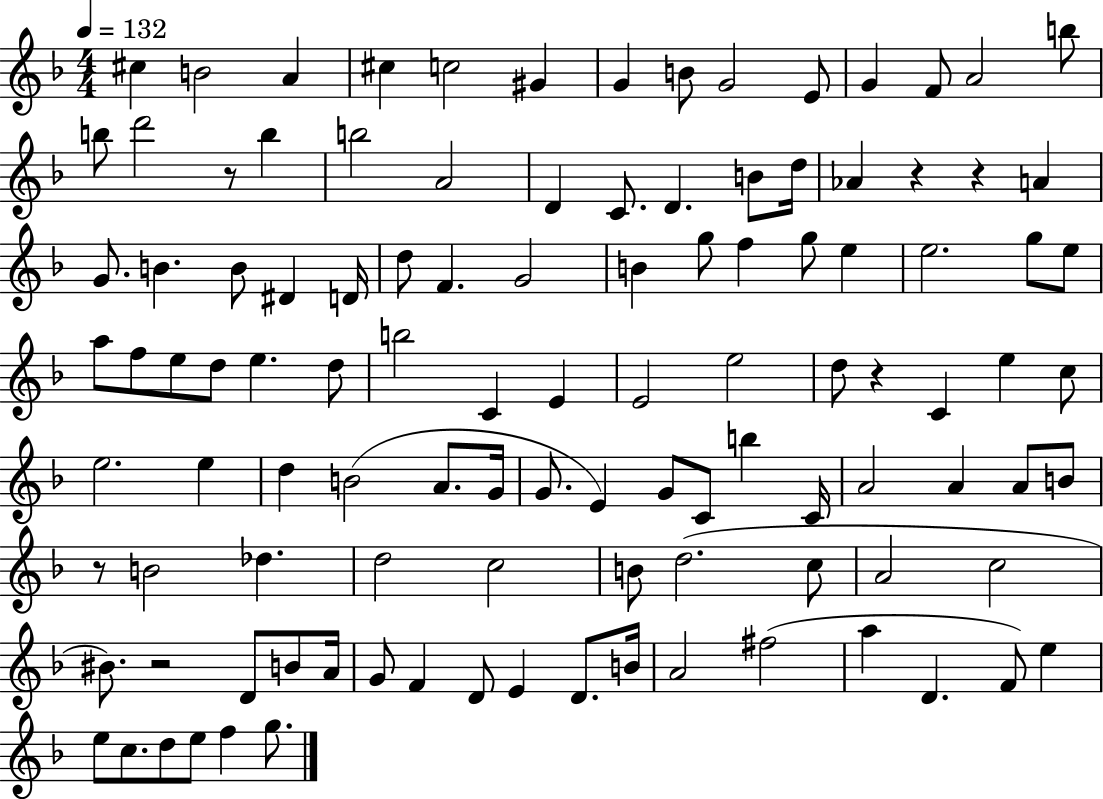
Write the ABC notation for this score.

X:1
T:
M:4/4
L:1/8
Q:1/4=132
K:F
^c2 =B4 A2 | ^c2 =c4 ^G2 | G2 =B G4 E | G2 F A4 =b |
=b d'4 z =b2 | =b4 A4 | D2 C3/2 D3 =B d/2 | _A2 z2 z2 =A2 |
G3/2 =B3 =B ^D2 =D/2 | d F3 G4 | =B2 g f2 g e2 | e6 g e |
a f e d e3 d | =b4 C2 E2 | E4 e4 | d z2 C2 e2 c |
e6 e2 | d2 (=B4 A3/2 G/2 | G3/2 E2) G C =b2 C/2 | A4 A2 A =B |
z =B4 _d3 | d4 c4 | =B (d6 c | A4 c4 |
^B3/2) z4 D =B A/2 | G F2 D E2 D3/2 =B/2 | A4 (^f4 | a2 D3 F) e2 |
e c3/2 d e f2 g3/2 |]